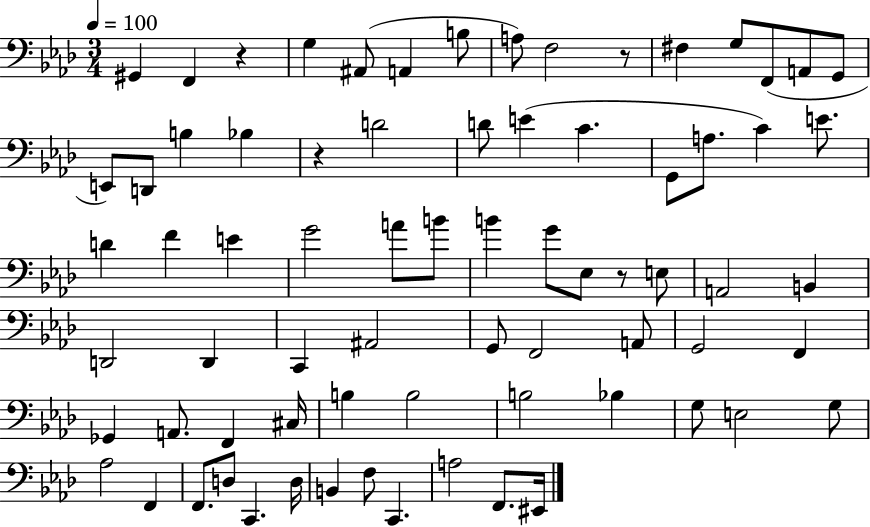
G#2/q F2/q R/q G3/q A#2/e A2/q B3/e A3/e F3/h R/e F#3/q G3/e F2/e A2/e G2/e E2/e D2/e B3/q Bb3/q R/q D4/h D4/e E4/q C4/q. G2/e A3/e. C4/q E4/e. D4/q F4/q E4/q G4/h A4/e B4/e B4/q G4/e Eb3/e R/e E3/e A2/h B2/q D2/h D2/q C2/q A#2/h G2/e F2/h A2/e G2/h F2/q Gb2/q A2/e. F2/q C#3/s B3/q B3/h B3/h Bb3/q G3/e E3/h G3/e Ab3/h F2/q F2/e. D3/e C2/q. D3/s B2/q F3/e C2/q. A3/h F2/e. E#2/s